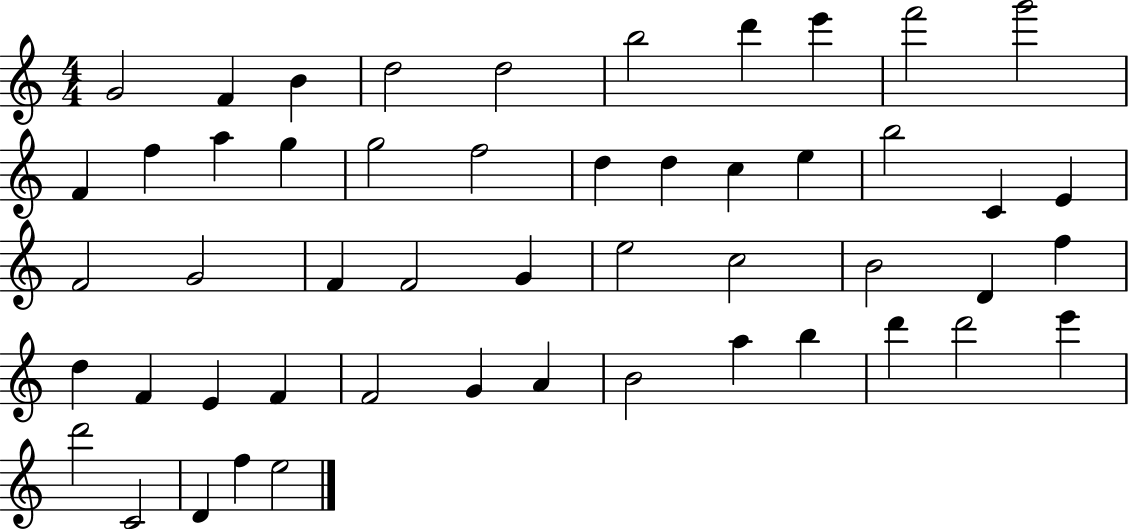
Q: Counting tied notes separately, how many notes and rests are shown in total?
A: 51